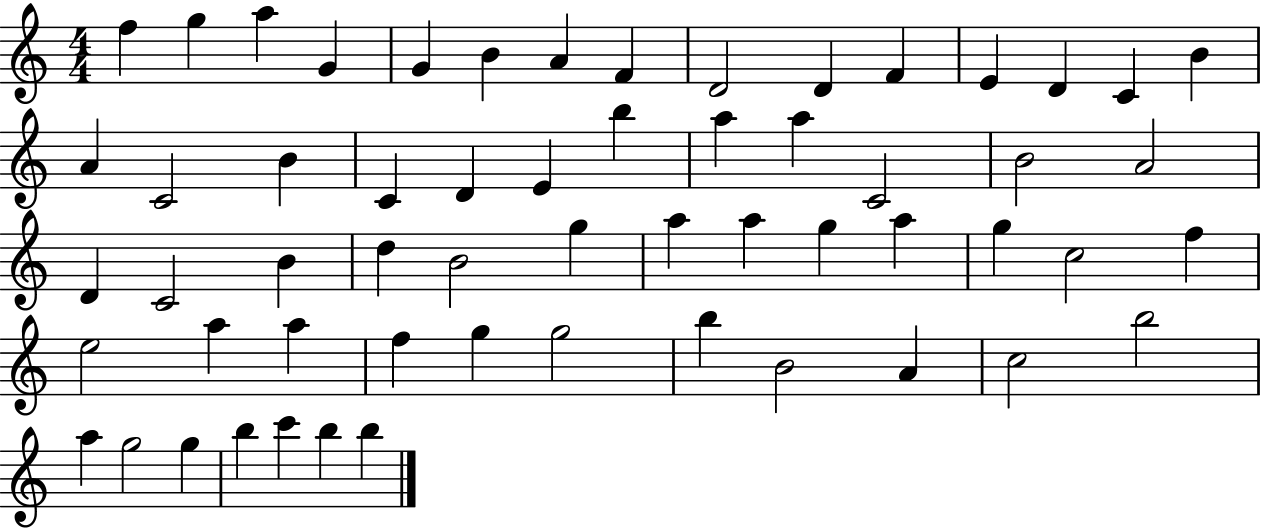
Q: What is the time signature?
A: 4/4